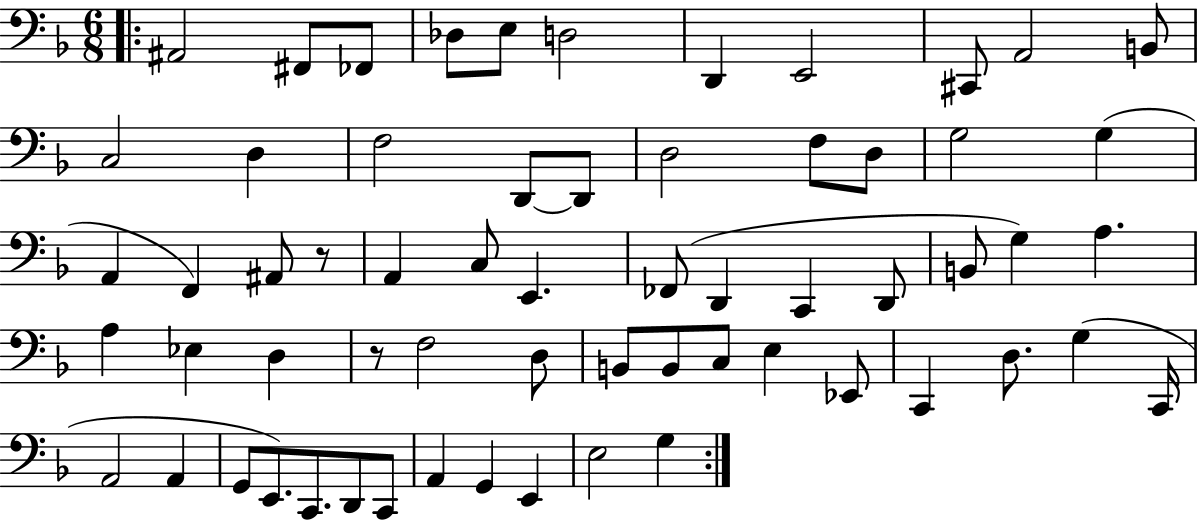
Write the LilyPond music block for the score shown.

{
  \clef bass
  \numericTimeSignature
  \time 6/8
  \key f \major
  \repeat volta 2 { \bar ".|:" ais,2 fis,8 fes,8 | des8 e8 d2 | d,4 e,2 | cis,8 a,2 b,8 | \break c2 d4 | f2 d,8~ d,8 | d2 f8 d8 | g2 g4( | \break a,4 f,4) ais,8 r8 | a,4 c8 e,4. | fes,8( d,4 c,4 d,8 | b,8 g4) a4. | \break a4 ees4 d4 | r8 f2 d8 | b,8 b,8 c8 e4 ees,8 | c,4 d8. g4( c,16 | \break a,2 a,4 | g,8 e,8.) c,8. d,8 c,8 | a,4 g,4 e,4 | e2 g4 | \break }
}